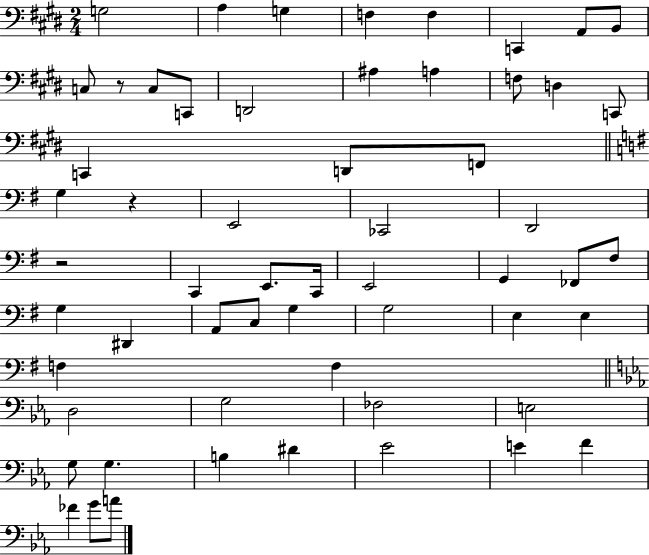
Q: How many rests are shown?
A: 3